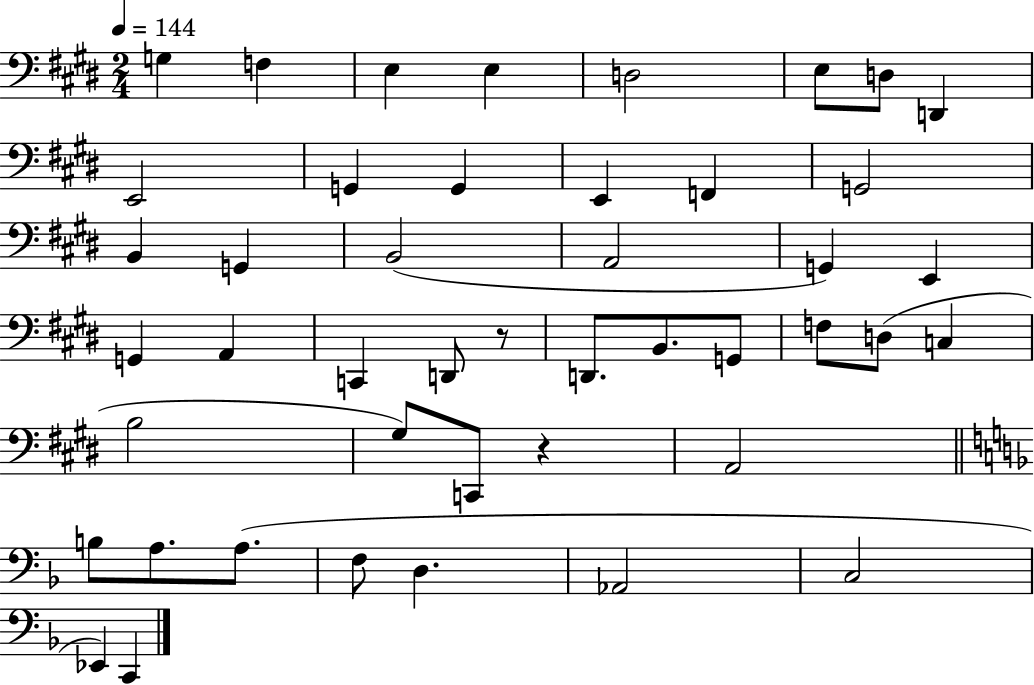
G3/q F3/q E3/q E3/q D3/h E3/e D3/e D2/q E2/h G2/q G2/q E2/q F2/q G2/h B2/q G2/q B2/h A2/h G2/q E2/q G2/q A2/q C2/q D2/e R/e D2/e. B2/e. G2/e F3/e D3/e C3/q B3/h G#3/e C2/e R/q A2/h B3/e A3/e. A3/e. F3/e D3/q. Ab2/h C3/h Eb2/q C2/q